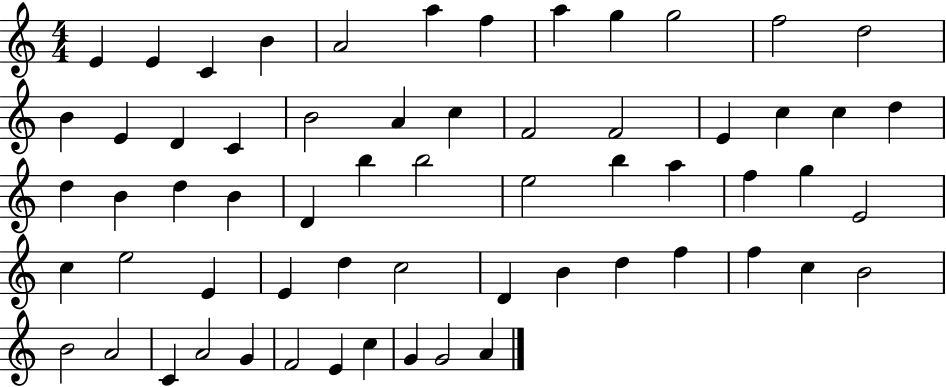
{
  \clef treble
  \numericTimeSignature
  \time 4/4
  \key c \major
  e'4 e'4 c'4 b'4 | a'2 a''4 f''4 | a''4 g''4 g''2 | f''2 d''2 | \break b'4 e'4 d'4 c'4 | b'2 a'4 c''4 | f'2 f'2 | e'4 c''4 c''4 d''4 | \break d''4 b'4 d''4 b'4 | d'4 b''4 b''2 | e''2 b''4 a''4 | f''4 g''4 e'2 | \break c''4 e''2 e'4 | e'4 d''4 c''2 | d'4 b'4 d''4 f''4 | f''4 c''4 b'2 | \break b'2 a'2 | c'4 a'2 g'4 | f'2 e'4 c''4 | g'4 g'2 a'4 | \break \bar "|."
}